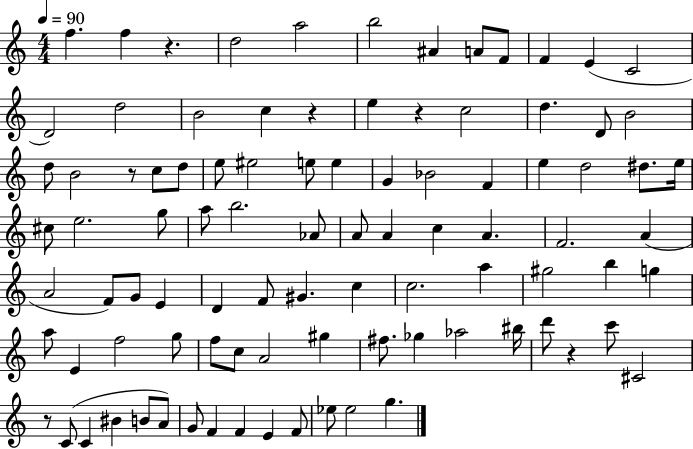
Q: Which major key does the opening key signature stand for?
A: C major